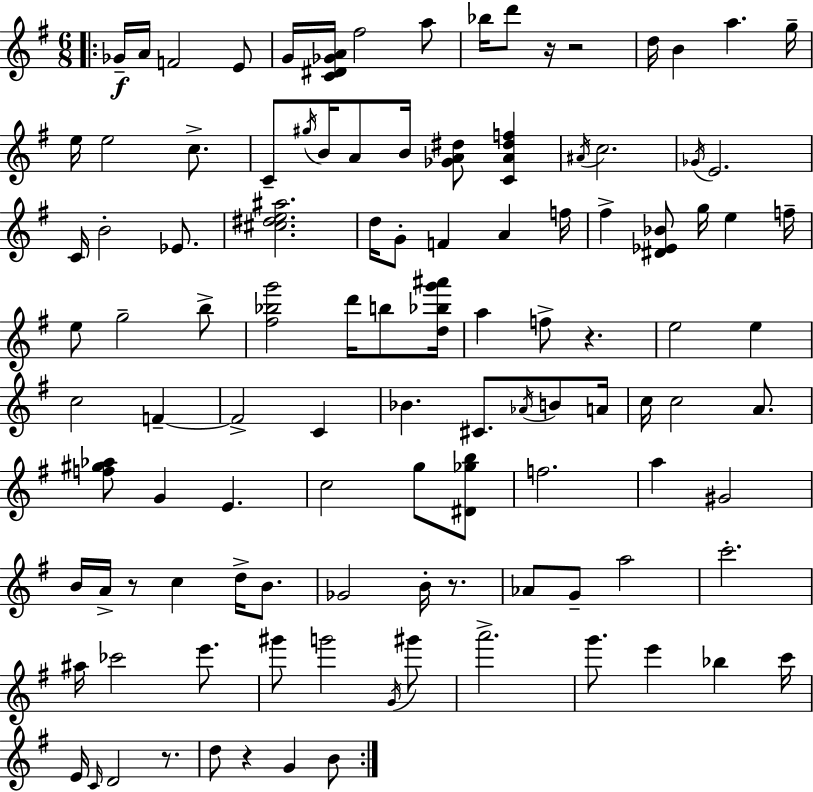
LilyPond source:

{
  \clef treble
  \numericTimeSignature
  \time 6/8
  \key g \major
  \repeat volta 2 { \bar ".|:" ges'16--\f a'16 f'2 e'8 | g'16 <c' dis' ges' a'>16 fis''2 a''8 | bes''16 d'''8 r16 r2 | d''16 b'4 a''4. g''16-- | \break e''16 e''2 c''8.-> | c'8-- \acciaccatura { gis''16 } b'16 a'8 b'16 <ges' a' dis''>8 <c' a' dis'' f''>4 | \acciaccatura { ais'16 } c''2. | \acciaccatura { ges'16 } e'2. | \break c'16 b'2-. ees'8. | <cis'' dis'' e'' ais''>2. | d''16 g'8-. f'4 a'4 f''16 | fis''4-> <dis' ees' bes'>8 g''16 e''4 f''16-- | \break e''8 g''2-- b''8-> | <fis'' bes'' g'''>2 d'''16 b''8 <d'' bes'' g''' ais'''>16 | a''4 f''8-> r4. | e''2 e''4 | \break c''2 f'4--~ | f'2-> c'4 | bes'4. cis'8. \acciaccatura { aes'16 } b'8 a'16 | c''16 c''2 a'8. | \break <f'' gis'' aes''>8 g'4 e'4. | c''2 g''8 <dis' ges'' b''>8 | f''2. | a''4 gis'2 | \break b'16 a'16-> r8 c''4 d''16-> b'8. | ges'2 b'16-. r8. | aes'8 g'8-- a''2 | c'''2.-. | \break ais''16 ces'''2 e'''8. | gis'''8 g'''2 \acciaccatura { g'16 } gis'''8 | a'''2.-> | g'''8. e'''4 bes''4 c'''16 | \break e'16 \grace { c'16 } d'2 r8. | d''8 r4 g'4 b'8 | }
}